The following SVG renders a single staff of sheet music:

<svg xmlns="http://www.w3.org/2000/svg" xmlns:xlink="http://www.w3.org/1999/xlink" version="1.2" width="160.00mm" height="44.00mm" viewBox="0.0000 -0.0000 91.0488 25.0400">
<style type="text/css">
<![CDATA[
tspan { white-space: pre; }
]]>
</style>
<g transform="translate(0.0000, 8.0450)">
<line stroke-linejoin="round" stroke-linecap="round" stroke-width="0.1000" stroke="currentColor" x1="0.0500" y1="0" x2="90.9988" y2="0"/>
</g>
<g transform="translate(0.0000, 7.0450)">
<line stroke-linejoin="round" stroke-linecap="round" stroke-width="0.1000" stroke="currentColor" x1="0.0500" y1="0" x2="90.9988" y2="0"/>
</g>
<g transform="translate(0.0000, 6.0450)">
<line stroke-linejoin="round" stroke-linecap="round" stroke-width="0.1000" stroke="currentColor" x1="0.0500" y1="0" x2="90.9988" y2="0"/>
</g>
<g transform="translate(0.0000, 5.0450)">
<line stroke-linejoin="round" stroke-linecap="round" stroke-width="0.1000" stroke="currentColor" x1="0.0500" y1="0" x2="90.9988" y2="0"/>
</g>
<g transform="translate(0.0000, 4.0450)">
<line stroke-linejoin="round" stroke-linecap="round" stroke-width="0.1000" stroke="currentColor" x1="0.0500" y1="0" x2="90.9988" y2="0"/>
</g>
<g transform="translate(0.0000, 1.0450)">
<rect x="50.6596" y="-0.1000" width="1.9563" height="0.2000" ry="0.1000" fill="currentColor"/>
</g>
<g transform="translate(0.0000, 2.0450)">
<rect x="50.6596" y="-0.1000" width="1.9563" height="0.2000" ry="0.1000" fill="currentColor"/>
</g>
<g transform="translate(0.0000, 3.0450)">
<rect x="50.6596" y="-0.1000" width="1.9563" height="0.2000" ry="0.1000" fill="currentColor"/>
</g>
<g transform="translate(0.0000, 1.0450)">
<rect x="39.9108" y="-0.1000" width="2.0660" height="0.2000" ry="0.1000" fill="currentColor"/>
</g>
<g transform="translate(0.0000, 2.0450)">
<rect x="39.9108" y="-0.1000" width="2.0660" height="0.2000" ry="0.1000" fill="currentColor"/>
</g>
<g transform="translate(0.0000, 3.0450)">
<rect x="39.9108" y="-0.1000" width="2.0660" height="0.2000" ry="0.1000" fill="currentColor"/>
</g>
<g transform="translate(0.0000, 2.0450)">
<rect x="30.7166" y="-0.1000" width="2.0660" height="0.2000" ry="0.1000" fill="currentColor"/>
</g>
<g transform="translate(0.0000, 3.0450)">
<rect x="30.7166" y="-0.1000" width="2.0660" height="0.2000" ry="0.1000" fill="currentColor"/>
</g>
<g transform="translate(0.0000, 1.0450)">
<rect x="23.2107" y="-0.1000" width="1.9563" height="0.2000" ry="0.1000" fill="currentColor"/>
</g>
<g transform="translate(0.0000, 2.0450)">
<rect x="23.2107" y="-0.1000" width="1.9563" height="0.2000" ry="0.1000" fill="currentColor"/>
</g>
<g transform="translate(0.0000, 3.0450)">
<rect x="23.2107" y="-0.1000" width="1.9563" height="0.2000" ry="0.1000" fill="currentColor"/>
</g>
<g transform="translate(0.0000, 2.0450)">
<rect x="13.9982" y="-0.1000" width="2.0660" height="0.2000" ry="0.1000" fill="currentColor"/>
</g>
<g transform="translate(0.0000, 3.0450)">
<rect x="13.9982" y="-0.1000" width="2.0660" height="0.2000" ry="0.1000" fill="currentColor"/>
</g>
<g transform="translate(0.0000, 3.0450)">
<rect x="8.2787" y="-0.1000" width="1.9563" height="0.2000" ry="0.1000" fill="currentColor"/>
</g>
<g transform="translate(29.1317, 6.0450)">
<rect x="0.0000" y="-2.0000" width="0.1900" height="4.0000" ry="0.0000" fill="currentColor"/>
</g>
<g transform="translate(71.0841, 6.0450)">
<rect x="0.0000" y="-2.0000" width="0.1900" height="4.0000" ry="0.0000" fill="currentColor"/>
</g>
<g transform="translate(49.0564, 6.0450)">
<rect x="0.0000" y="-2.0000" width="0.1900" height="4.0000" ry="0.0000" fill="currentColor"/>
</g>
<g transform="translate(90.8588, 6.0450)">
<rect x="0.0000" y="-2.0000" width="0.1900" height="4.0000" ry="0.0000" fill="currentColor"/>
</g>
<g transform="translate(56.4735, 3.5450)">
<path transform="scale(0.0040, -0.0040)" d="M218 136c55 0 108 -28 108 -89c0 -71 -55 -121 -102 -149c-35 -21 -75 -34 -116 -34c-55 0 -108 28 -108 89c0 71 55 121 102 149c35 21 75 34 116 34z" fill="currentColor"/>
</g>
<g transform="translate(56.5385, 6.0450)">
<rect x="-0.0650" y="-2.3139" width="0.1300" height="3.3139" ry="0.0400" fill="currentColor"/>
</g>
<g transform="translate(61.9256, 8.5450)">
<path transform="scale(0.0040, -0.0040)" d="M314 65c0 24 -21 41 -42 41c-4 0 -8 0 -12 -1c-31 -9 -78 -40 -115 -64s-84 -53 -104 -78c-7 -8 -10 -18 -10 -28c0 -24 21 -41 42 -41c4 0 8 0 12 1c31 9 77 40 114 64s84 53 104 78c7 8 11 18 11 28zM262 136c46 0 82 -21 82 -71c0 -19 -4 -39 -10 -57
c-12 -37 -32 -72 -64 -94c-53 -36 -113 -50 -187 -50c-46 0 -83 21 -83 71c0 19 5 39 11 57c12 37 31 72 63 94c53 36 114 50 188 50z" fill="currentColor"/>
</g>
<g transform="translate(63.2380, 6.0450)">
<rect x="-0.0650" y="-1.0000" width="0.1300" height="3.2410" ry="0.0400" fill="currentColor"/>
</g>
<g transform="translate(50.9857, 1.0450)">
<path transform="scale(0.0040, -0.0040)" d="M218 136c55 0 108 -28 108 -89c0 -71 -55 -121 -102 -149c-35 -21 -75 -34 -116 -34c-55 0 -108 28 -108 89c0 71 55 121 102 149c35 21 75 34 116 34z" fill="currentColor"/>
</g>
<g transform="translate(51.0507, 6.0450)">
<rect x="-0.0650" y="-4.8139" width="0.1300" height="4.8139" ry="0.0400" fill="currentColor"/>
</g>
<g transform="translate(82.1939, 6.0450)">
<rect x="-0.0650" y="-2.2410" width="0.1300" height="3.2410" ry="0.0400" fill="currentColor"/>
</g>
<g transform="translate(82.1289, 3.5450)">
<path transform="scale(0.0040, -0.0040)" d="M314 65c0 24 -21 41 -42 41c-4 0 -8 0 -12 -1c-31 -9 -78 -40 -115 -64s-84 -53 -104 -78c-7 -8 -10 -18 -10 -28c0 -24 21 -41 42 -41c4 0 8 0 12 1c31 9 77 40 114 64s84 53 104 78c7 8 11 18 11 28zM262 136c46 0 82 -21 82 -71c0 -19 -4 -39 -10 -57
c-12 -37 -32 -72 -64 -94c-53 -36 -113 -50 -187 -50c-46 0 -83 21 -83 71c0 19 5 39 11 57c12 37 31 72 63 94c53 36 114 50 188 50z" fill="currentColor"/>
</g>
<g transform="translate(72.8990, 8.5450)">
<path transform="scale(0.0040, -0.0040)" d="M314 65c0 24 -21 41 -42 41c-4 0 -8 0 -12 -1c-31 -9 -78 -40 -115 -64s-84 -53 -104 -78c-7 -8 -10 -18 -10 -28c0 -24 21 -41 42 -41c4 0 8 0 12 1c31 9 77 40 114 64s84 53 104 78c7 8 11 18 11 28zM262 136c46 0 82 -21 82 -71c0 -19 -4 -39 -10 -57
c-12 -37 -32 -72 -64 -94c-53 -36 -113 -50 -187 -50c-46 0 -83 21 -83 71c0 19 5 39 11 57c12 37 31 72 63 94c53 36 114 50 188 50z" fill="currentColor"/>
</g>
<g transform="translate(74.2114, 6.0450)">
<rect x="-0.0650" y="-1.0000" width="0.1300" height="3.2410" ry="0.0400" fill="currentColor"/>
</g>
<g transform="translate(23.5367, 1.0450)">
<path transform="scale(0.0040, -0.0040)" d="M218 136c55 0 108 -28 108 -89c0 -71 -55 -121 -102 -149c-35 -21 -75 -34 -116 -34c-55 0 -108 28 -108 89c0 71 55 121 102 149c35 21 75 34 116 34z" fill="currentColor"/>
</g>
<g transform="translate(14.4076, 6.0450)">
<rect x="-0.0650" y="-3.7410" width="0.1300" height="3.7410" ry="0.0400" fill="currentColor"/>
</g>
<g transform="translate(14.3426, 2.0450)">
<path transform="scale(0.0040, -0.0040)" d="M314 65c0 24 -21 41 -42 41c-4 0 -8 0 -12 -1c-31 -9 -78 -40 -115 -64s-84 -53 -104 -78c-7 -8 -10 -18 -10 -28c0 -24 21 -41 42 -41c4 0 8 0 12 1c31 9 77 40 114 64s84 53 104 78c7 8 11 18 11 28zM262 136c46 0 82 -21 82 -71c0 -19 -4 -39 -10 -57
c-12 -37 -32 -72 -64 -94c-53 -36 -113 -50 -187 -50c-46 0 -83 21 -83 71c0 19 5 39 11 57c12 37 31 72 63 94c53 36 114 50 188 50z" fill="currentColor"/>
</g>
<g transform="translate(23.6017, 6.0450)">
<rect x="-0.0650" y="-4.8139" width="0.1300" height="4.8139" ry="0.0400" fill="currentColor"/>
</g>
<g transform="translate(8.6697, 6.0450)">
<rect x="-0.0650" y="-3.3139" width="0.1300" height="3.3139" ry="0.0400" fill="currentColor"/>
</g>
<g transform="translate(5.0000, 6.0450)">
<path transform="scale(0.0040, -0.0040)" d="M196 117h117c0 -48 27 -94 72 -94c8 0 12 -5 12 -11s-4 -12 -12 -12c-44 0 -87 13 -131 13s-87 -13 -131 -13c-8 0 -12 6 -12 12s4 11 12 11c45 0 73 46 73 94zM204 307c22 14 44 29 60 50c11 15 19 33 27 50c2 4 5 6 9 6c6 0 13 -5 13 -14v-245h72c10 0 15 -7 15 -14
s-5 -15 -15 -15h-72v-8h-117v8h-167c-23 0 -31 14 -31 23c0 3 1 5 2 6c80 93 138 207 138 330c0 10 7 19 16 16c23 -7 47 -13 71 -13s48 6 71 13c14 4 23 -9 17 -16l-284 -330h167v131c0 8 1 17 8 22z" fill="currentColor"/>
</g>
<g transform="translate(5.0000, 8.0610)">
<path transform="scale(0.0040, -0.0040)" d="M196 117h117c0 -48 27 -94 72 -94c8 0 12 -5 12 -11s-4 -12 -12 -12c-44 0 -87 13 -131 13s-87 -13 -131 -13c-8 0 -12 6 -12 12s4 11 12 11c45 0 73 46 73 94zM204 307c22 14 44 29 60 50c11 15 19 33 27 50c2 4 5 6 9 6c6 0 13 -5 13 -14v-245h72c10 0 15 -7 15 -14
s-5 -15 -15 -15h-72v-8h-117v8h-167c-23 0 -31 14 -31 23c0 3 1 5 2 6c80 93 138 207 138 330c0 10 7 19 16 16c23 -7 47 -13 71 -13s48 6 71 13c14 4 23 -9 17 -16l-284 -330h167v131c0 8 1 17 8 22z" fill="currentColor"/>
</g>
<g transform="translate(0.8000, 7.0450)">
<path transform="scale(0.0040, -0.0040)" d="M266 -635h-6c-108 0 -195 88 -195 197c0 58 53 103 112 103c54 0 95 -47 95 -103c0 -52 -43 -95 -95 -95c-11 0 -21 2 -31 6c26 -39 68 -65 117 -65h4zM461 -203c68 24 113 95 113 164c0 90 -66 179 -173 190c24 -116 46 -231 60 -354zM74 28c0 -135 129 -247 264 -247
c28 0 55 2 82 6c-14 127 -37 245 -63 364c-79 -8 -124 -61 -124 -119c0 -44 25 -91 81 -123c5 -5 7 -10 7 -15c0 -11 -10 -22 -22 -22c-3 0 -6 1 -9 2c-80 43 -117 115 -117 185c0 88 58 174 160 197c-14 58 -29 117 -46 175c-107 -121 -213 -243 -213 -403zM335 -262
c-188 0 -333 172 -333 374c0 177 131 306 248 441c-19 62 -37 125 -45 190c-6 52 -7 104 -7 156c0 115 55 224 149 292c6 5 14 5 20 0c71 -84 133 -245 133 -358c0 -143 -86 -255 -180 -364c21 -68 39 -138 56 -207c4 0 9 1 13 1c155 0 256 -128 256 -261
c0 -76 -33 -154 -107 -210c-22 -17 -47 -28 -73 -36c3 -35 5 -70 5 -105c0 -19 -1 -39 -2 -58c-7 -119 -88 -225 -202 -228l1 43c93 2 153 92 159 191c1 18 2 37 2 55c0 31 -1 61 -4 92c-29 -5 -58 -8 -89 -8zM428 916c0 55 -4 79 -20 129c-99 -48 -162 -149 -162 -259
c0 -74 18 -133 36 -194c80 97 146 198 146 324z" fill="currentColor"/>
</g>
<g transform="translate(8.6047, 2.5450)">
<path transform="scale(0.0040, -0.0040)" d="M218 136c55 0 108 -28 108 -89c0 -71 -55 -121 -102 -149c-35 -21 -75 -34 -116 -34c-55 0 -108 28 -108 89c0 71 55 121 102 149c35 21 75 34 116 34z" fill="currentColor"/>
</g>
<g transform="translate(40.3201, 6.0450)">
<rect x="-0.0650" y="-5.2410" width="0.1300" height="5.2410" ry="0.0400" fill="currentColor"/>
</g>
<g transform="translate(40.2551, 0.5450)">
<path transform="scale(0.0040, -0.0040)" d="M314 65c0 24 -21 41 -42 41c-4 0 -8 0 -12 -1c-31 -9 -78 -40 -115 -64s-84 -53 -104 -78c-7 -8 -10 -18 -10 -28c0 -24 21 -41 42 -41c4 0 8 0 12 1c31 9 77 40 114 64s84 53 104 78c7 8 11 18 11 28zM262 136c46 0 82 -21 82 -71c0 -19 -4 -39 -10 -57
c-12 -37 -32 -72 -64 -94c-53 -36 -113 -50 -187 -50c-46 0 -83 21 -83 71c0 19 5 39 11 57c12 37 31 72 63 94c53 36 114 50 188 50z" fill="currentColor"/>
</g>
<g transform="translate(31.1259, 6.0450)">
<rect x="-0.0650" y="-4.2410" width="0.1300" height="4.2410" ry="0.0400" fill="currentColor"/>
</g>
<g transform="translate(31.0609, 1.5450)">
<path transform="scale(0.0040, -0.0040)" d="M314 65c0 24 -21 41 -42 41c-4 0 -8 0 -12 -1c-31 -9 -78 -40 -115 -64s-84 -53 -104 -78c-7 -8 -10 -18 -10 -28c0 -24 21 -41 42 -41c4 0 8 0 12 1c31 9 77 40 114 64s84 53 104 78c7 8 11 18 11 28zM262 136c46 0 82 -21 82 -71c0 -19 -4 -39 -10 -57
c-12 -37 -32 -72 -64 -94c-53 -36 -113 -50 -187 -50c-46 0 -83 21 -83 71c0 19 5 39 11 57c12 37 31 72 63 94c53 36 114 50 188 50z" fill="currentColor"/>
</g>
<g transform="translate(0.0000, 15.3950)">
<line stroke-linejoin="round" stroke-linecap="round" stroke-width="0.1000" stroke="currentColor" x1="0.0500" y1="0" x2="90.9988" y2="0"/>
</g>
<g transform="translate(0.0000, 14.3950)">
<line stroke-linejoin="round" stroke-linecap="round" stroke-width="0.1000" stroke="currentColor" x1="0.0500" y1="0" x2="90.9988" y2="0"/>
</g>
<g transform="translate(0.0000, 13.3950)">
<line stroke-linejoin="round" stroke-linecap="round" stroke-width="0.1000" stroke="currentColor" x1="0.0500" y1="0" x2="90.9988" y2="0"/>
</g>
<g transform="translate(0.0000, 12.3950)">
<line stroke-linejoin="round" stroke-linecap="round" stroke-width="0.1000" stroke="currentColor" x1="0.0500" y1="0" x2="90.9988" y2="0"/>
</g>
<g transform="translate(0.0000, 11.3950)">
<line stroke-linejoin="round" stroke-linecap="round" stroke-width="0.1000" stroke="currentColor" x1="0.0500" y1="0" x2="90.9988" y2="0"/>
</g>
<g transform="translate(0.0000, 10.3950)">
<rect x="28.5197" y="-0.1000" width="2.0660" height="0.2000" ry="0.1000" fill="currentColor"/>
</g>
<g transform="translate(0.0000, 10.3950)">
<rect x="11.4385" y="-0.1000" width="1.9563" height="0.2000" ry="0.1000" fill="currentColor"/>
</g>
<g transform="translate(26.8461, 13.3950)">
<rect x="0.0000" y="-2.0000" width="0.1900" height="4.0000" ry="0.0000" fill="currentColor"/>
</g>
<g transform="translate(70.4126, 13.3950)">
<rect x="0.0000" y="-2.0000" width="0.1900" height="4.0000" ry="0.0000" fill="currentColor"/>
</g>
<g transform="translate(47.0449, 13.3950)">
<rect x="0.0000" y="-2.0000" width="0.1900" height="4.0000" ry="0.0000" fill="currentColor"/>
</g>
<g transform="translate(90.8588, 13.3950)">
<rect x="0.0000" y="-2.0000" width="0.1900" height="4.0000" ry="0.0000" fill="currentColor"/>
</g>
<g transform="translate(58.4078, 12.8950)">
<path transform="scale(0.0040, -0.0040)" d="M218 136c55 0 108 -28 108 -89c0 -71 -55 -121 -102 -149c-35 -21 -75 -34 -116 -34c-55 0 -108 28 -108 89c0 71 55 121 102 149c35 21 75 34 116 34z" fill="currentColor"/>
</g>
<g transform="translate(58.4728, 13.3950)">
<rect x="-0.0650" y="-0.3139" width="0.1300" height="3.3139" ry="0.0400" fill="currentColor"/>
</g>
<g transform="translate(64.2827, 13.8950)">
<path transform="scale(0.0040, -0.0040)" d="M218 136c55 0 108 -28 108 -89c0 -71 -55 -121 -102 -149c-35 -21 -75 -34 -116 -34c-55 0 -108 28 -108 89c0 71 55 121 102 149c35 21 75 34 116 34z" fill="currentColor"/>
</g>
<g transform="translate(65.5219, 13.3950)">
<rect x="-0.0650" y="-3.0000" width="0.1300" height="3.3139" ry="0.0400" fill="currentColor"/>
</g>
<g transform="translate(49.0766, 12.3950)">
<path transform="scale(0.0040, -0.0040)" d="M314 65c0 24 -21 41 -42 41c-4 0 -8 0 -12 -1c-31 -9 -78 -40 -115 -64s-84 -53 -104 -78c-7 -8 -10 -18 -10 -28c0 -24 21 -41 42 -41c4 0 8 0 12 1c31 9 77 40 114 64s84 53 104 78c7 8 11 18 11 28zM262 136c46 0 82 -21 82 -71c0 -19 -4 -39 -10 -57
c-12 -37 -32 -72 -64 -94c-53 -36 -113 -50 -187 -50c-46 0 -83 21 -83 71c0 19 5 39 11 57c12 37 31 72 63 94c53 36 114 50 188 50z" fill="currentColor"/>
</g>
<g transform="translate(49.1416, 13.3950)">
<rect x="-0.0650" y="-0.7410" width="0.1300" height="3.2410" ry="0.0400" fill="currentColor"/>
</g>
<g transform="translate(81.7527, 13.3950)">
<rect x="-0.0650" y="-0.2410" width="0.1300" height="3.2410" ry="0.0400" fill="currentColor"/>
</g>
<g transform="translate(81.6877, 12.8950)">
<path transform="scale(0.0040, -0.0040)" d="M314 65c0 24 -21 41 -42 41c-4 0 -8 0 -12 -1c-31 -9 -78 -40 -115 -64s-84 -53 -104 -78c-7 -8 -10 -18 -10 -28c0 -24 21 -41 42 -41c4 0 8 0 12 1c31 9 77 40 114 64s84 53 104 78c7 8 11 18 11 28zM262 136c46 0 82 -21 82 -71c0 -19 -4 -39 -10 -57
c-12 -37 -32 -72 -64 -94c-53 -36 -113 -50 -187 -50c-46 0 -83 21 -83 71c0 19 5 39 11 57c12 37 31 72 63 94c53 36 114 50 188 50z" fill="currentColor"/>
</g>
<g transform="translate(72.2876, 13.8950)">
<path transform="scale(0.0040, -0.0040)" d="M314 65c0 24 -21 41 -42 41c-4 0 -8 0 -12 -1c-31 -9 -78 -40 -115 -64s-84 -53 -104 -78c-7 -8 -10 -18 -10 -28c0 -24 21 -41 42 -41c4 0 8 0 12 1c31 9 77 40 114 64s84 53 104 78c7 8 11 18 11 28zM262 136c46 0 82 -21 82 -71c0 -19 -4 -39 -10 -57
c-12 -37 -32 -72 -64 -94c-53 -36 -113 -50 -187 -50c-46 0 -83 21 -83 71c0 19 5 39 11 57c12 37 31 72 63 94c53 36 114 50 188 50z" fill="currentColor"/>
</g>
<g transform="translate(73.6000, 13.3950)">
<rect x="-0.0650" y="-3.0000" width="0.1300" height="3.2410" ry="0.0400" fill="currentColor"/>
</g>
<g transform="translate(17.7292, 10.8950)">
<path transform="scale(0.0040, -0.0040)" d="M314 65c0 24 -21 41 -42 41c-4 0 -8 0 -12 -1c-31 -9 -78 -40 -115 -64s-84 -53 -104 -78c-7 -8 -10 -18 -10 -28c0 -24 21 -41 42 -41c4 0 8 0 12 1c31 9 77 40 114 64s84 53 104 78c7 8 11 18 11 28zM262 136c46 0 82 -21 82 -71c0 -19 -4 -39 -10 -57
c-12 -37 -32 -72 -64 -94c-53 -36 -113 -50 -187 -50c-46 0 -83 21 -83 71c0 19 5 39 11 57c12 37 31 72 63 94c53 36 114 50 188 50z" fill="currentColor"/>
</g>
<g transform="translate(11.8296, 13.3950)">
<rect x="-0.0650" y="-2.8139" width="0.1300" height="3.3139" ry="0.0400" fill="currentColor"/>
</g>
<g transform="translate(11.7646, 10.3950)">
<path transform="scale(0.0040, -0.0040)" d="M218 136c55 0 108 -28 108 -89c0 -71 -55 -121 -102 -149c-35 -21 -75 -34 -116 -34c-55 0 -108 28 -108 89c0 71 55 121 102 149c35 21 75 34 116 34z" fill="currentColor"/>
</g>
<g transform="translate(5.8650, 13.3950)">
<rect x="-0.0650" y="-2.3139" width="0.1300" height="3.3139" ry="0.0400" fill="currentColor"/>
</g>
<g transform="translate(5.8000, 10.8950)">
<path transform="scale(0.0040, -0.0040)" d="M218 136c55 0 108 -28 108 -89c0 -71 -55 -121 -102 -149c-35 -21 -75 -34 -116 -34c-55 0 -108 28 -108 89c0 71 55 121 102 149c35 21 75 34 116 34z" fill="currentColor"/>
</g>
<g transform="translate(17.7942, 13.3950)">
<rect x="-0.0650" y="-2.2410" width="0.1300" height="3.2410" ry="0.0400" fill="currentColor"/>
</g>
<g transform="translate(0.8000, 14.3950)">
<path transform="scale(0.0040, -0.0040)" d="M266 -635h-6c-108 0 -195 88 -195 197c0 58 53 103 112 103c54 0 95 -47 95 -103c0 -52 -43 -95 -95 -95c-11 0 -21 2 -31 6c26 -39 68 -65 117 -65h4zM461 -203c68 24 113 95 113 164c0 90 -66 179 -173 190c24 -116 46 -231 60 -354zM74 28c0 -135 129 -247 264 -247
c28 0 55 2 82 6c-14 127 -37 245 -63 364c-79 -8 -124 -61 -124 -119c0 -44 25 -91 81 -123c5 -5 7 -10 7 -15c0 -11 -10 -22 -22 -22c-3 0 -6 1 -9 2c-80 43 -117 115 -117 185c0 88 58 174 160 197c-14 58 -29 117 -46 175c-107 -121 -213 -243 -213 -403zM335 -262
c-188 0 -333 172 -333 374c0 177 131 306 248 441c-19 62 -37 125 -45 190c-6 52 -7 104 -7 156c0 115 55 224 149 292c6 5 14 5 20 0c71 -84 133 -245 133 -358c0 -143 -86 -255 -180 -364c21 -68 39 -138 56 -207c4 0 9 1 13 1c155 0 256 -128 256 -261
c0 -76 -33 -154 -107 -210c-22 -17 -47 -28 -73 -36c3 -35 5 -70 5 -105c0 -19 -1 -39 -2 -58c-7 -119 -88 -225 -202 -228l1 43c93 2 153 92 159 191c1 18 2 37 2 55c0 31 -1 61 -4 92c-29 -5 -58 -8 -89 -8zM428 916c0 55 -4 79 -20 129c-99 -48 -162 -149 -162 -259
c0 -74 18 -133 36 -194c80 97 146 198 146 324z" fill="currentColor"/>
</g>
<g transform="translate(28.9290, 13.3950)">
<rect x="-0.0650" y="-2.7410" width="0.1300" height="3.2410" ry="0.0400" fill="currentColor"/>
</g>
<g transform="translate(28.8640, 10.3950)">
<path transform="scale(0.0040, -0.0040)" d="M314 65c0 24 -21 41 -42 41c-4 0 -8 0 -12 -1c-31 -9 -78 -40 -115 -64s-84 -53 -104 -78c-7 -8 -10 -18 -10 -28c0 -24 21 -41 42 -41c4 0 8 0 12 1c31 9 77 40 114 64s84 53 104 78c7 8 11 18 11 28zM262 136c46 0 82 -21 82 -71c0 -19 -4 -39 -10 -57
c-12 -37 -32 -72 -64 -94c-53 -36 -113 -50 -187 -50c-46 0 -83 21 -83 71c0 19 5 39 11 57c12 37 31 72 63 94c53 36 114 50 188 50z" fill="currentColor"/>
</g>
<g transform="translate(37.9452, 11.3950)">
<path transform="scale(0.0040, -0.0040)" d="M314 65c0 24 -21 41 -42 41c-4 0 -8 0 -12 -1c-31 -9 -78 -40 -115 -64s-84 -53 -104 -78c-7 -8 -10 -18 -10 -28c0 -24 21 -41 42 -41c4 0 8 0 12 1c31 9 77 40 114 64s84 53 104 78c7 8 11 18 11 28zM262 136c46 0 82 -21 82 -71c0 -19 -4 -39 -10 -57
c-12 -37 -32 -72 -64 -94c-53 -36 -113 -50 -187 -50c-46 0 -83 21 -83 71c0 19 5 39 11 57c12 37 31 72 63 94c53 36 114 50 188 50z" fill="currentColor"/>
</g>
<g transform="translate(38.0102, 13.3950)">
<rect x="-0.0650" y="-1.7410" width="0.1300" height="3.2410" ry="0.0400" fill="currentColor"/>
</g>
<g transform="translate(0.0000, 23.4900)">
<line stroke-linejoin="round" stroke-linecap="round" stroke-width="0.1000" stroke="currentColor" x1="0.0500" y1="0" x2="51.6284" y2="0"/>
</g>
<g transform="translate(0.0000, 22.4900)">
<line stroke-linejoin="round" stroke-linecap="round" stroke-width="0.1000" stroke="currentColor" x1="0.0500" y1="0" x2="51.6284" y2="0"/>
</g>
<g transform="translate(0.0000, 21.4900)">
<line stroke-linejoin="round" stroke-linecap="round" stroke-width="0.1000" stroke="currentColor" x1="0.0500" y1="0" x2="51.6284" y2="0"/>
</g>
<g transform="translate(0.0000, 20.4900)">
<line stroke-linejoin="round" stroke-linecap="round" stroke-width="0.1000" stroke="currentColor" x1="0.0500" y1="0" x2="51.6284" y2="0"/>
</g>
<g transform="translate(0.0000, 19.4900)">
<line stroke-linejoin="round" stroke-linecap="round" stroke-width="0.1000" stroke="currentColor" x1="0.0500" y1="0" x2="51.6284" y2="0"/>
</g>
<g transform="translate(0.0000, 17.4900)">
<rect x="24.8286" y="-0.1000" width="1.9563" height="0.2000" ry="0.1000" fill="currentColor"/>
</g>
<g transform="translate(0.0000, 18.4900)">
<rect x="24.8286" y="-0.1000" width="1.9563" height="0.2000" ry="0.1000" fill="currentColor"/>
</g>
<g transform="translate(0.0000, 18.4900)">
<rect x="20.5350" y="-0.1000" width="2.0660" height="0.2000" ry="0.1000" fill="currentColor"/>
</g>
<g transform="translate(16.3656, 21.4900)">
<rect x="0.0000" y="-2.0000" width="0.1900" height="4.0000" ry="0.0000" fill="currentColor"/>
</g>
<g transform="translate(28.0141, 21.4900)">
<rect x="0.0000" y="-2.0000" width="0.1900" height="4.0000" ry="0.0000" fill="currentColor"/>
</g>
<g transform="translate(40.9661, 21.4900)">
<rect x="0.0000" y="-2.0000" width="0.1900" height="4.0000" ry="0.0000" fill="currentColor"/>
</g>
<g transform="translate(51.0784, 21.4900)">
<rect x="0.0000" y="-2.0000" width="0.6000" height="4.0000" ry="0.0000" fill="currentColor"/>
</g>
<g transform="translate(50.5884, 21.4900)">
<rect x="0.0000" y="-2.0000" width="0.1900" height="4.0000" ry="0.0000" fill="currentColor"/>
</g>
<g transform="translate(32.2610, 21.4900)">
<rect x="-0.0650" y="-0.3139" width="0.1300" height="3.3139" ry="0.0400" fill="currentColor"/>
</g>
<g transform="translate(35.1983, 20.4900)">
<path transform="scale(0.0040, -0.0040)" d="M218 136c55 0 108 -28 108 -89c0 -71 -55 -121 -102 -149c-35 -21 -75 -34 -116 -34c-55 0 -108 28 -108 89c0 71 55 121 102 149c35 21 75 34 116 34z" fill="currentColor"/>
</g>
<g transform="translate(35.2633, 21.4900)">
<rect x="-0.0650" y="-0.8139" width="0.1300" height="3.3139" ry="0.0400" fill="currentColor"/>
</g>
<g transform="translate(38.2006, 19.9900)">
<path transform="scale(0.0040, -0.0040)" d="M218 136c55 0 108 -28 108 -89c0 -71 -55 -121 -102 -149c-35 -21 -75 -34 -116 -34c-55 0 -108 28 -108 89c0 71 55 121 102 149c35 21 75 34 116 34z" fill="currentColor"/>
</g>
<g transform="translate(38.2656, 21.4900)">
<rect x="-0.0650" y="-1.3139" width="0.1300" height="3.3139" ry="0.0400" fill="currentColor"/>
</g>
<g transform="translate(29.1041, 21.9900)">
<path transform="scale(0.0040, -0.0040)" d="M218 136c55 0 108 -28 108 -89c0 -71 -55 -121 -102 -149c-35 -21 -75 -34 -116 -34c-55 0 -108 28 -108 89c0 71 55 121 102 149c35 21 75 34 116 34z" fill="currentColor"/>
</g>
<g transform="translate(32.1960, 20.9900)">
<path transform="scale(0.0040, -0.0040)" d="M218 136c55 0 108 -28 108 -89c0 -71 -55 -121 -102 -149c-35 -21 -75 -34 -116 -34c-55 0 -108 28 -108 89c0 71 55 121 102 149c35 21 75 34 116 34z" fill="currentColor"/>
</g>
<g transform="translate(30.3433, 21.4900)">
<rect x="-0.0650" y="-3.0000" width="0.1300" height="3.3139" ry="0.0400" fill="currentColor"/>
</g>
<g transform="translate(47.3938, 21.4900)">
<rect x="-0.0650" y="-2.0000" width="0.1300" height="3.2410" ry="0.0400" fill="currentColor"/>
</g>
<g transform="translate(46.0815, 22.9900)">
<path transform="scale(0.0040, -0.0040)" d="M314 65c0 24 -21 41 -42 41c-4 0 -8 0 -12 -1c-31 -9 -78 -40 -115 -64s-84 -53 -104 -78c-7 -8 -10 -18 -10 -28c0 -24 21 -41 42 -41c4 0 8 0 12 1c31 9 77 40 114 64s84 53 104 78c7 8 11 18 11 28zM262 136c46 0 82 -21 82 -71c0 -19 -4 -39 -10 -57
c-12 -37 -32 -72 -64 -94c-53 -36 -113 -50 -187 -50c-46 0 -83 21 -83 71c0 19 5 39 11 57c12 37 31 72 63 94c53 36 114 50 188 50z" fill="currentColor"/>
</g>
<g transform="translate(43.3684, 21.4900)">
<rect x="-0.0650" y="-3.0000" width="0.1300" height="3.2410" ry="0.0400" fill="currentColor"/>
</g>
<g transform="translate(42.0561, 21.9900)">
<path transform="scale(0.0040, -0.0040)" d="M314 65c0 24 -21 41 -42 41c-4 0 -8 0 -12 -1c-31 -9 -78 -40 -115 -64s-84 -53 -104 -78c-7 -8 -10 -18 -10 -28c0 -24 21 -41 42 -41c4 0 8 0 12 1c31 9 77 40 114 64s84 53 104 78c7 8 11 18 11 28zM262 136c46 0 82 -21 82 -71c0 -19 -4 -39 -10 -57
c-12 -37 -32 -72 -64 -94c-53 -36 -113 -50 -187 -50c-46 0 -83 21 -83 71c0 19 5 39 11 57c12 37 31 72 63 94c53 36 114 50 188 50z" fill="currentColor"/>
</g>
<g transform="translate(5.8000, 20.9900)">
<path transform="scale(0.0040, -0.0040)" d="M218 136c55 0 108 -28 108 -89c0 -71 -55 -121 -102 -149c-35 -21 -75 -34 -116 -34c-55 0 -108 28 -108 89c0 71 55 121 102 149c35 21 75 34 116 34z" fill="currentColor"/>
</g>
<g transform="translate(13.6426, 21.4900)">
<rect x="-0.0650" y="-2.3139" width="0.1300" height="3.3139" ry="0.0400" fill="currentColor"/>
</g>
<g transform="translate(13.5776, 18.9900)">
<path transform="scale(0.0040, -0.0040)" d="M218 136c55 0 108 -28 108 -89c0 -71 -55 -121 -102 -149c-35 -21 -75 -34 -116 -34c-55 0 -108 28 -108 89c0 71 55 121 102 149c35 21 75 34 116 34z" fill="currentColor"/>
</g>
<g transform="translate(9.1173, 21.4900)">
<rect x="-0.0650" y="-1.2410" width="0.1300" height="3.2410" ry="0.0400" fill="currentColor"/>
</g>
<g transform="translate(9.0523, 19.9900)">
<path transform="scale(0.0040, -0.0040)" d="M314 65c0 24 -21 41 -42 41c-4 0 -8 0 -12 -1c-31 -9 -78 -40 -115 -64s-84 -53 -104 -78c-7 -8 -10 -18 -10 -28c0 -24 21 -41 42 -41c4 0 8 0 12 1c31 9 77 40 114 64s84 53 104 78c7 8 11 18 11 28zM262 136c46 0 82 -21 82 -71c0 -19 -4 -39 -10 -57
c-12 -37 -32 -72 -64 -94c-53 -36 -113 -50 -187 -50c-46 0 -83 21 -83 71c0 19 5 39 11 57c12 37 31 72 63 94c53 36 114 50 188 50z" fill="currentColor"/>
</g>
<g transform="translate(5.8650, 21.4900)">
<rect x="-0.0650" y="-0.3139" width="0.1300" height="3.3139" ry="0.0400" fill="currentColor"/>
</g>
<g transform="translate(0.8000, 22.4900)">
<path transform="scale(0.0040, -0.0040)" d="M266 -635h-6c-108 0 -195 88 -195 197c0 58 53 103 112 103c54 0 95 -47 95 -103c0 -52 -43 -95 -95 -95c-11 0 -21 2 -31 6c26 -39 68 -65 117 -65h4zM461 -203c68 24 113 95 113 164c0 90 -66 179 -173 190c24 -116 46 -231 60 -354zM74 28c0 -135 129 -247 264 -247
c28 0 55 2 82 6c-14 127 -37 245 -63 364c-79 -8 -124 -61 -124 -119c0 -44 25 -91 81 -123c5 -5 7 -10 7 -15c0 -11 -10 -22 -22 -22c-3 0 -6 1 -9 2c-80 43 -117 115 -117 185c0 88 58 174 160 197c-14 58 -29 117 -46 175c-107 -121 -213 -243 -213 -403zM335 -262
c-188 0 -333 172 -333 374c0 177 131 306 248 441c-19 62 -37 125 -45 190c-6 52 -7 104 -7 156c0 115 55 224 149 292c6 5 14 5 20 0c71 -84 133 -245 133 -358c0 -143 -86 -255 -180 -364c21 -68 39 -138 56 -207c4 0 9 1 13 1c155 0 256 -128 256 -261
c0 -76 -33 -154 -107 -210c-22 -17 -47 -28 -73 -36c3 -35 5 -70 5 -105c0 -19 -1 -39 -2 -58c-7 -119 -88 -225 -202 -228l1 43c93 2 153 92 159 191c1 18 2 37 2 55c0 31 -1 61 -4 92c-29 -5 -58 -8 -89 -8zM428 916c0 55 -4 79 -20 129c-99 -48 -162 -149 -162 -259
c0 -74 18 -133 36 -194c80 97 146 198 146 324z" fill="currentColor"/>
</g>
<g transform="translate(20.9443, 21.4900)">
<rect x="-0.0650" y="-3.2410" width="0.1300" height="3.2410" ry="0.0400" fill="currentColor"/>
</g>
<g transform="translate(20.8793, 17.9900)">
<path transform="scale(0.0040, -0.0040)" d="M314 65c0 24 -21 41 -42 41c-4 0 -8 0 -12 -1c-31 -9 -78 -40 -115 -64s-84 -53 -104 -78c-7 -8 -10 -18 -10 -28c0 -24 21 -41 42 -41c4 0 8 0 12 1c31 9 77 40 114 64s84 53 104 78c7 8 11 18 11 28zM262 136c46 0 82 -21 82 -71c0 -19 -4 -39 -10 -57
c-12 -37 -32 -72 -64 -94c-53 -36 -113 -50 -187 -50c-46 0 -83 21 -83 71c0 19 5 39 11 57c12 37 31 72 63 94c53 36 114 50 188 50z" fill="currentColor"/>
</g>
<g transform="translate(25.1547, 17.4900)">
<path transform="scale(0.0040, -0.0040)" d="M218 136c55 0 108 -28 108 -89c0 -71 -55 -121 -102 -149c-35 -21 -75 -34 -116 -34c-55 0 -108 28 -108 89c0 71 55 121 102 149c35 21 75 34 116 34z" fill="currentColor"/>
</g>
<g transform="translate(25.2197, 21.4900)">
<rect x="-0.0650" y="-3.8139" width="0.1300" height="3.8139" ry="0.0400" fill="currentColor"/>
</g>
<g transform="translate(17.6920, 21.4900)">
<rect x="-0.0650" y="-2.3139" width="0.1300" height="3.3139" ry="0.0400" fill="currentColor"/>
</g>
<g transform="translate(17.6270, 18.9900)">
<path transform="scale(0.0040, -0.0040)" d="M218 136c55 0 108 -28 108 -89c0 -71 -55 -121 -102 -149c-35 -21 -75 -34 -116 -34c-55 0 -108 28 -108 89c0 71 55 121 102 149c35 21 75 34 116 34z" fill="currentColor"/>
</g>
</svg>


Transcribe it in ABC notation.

X:1
T:
M:4/4
L:1/8
K:C
b2 c'4 e'2 | d'4 f'4 | e'2 g2 D4 | D4 g4 |
g2 a2 g4 | a4 f4 | d4 c2 A2 | A4 c4 |
c2 e4 g2 | g2 b4 c'2 | A2 c2 d2 e2 | A4 F4 |]